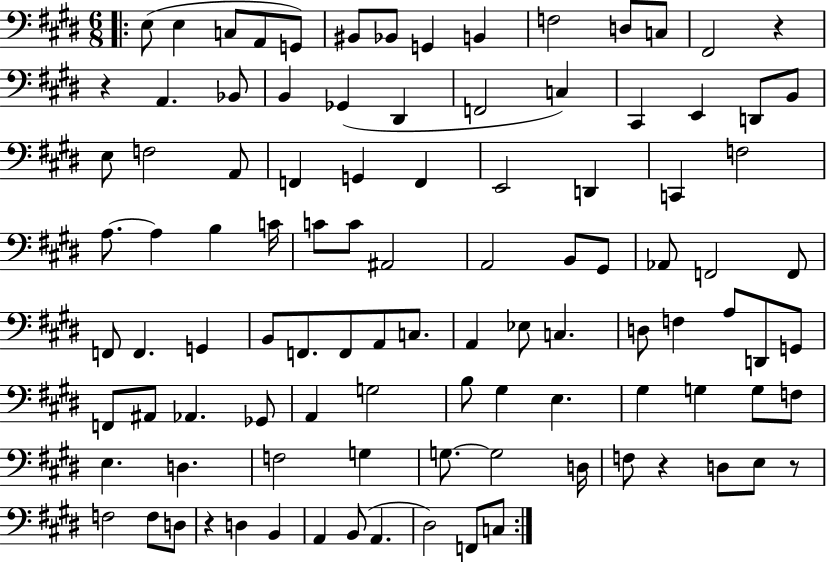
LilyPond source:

{
  \clef bass
  \numericTimeSignature
  \time 6/8
  \key e \major
  \repeat volta 2 { \bar ".|:" e8( e4 c8 a,8 g,8) | bis,8 bes,8 g,4 b,4 | f2 d8 c8 | fis,2 r4 | \break r4 a,4. bes,8 | b,4 ges,4( dis,4 | f,2 c4) | cis,4 e,4 d,8 b,8 | \break e8 f2 a,8 | f,4 g,4 f,4 | e,2 d,4 | c,4 f2 | \break a8.~ a4 b4 c'16 | c'8 c'8 ais,2 | a,2 b,8 gis,8 | aes,8 f,2 f,8 | \break f,8 f,4. g,4 | b,8 f,8. f,8 a,8 c8. | a,4 ees8 c4. | d8 f4 a8 d,8 g,8 | \break f,8 ais,8 aes,4. ges,8 | a,4 g2 | b8 gis4 e4. | gis4 g4 g8 f8 | \break e4. d4. | f2 g4 | g8.~ g2 d16 | f8 r4 d8 e8 r8 | \break f2 f8 d8 | r4 d4 b,4 | a,4 b,8( a,4. | dis2) f,8 c8 | \break }
}